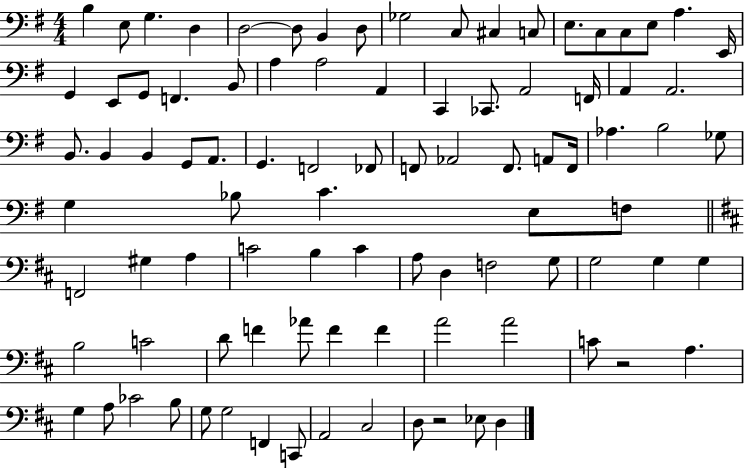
X:1
T:
M:4/4
L:1/8
K:G clef=bass
B,2 E, G,3 D,2 | D,4- D, B,,2 D, | _G,4 C, ^C,2 =C, | E,3/2 C, C, E, A,3 E,,/2 |
G,,2 E,, G,, =F,,3 B,, | A,2 A,4 A,,2 | C,,2 _C,,3/2 A,,4 =F,,/2 | A,,2 A,,6 |
B,,3/2 B,,2 B,,2 G,, A,,3/2 | G,,3 =F,,4 _F,, | =F,, _A,,4 =F,,3/2 =A,, =F,,/2 | _A,3 B,4 _G, |
G,2 _B, C3 E, =F, ||
K:Bm clef=bass
=F,,4 ^G,2 A,2 | =C4 B,2 =C2 | A, D,2 =F,4 G, | G,4 G,2 G,2 |
B,4 =C4 | D =F2 _A =F2 =F2 | A4 A4 | =C z4 A,3 |
G,2 A, _C4 B, | G, G,4 =F,,2 =C,, | A,,4 C,4 | D, z4 _E, D,2 |]